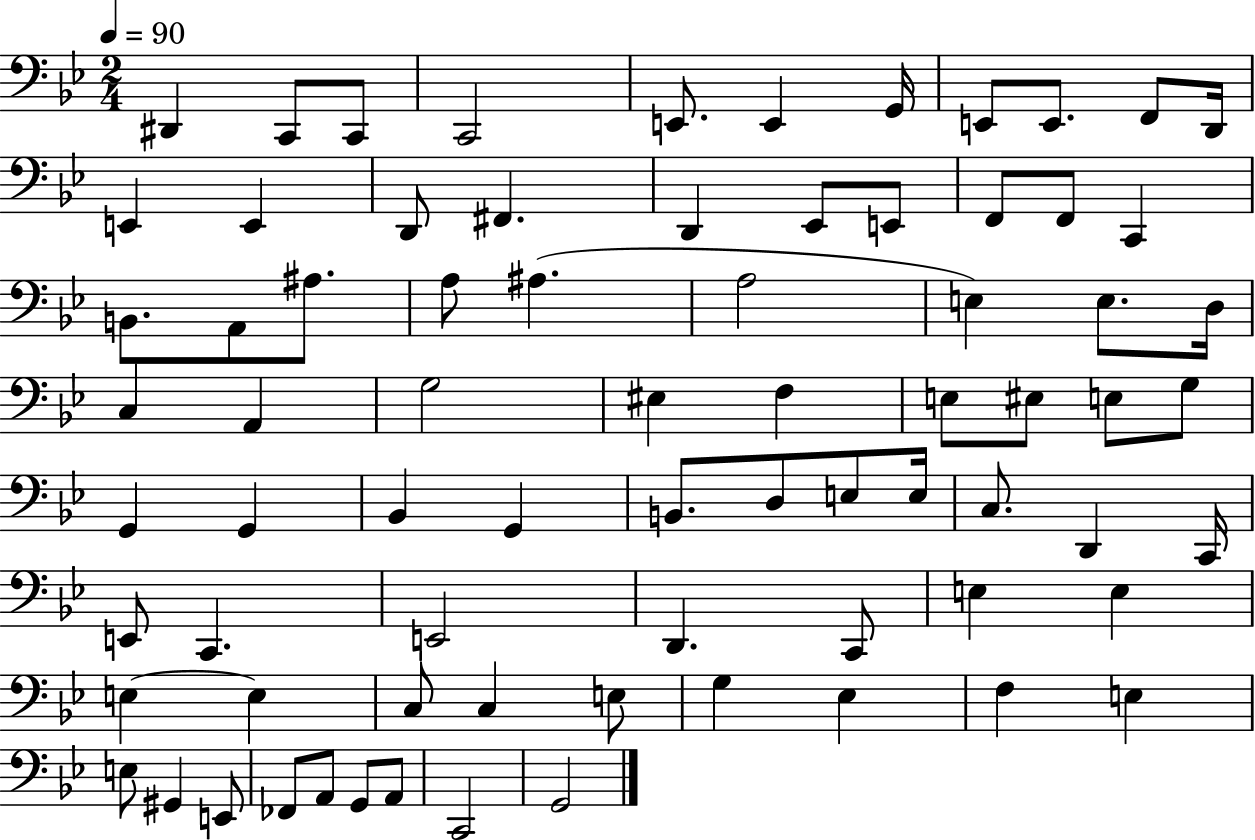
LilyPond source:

{
  \clef bass
  \numericTimeSignature
  \time 2/4
  \key bes \major
  \tempo 4 = 90
  dis,4 c,8 c,8 | c,2 | e,8. e,4 g,16 | e,8 e,8. f,8 d,16 | \break e,4 e,4 | d,8 fis,4. | d,4 ees,8 e,8 | f,8 f,8 c,4 | \break b,8. a,8 ais8. | a8 ais4.( | a2 | e4) e8. d16 | \break c4 a,4 | g2 | eis4 f4 | e8 eis8 e8 g8 | \break g,4 g,4 | bes,4 g,4 | b,8. d8 e8 e16 | c8. d,4 c,16 | \break e,8 c,4. | e,2 | d,4. c,8 | e4 e4 | \break e4~ e4 | c8 c4 e8 | g4 ees4 | f4 e4 | \break e8 gis,4 e,8 | fes,8 a,8 g,8 a,8 | c,2 | g,2 | \break \bar "|."
}